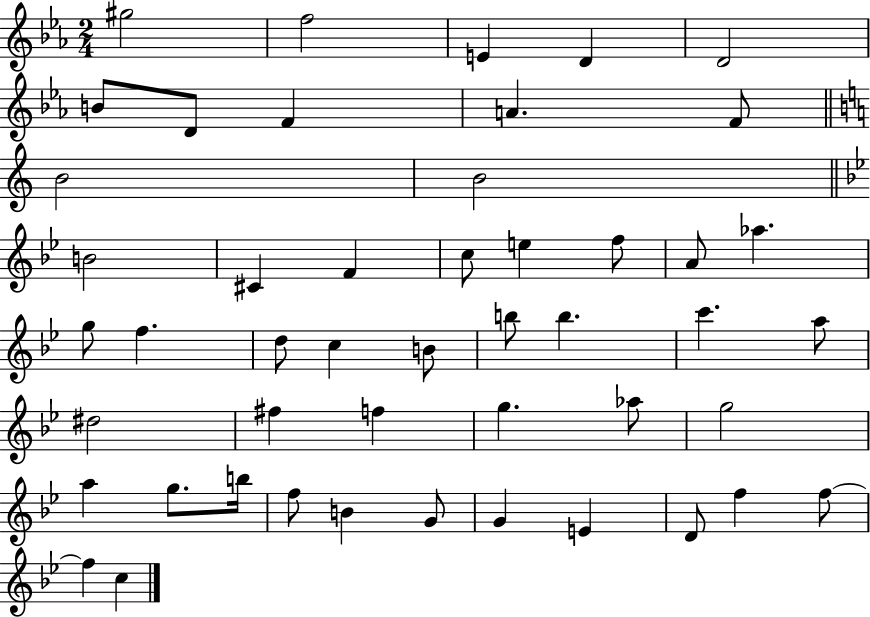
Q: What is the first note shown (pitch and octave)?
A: G#5